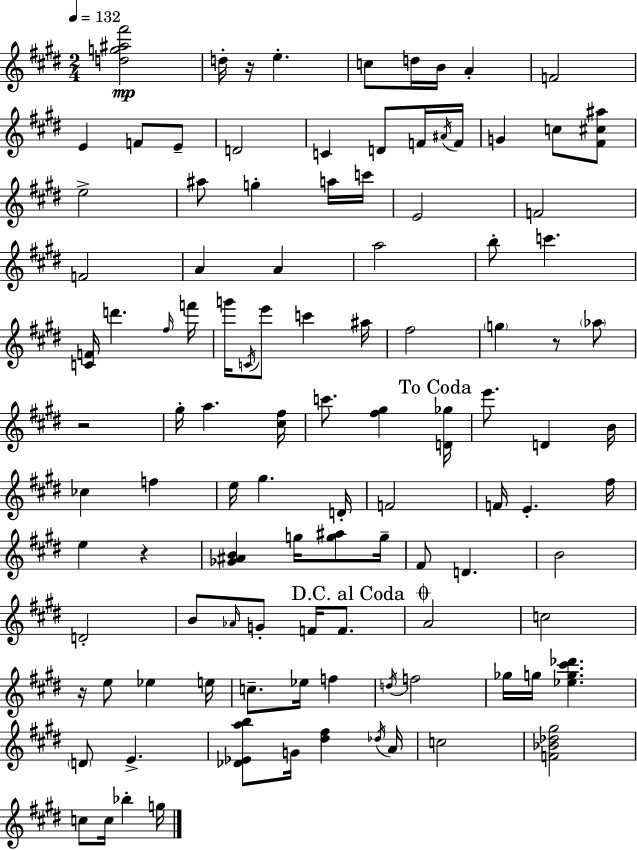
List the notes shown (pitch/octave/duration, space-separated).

[D5,G5,A#5,F#6]/h D5/s R/s E5/q. C5/e D5/s B4/s A4/q F4/h E4/q F4/e E4/e D4/h C4/q D4/e F4/s {A#4/s} F4/s G4/q C5/e [F#4,C#5,A#5]/e E5/h A#5/e G5/q A5/s C6/s E4/h F4/h F4/h A4/q A4/q A5/h B5/e C6/q. [C4,F4]/s D6/q. {F#5/s} F6/s G6/s {C4/s} E6/e C6/q A#5/s F#5/h G5/q R/e Ab5/e R/h G#5/s A5/q. [C#5,F#5]/s C6/e. [F#5,G#5]/q [D4,Gb5]/s E6/e. D4/q B4/s Cb5/q F5/q E5/s G#5/q. D4/s F4/h F4/s E4/q. F#5/s E5/q R/q [Gb4,A#4,B4]/q G5/s [G5,A#5]/e G5/s F#4/e D4/q. B4/h D4/h B4/e {Ab4/s} G4/e F4/s F4/e. A4/h C5/h R/s E5/e Eb5/q E5/s C5/e. Eb5/s F5/q {D5/s} F5/h Gb5/s G5/s [Eb5,G5,C#6,Db6]/q. D4/e E4/q. [Db4,Eb4,A5,B5]/e G4/s [D#5,F#5]/q {Db5/s} A4/s C5/h [F4,Bb4,Db5,G#5]/h C5/e C5/s Bb5/q G5/s